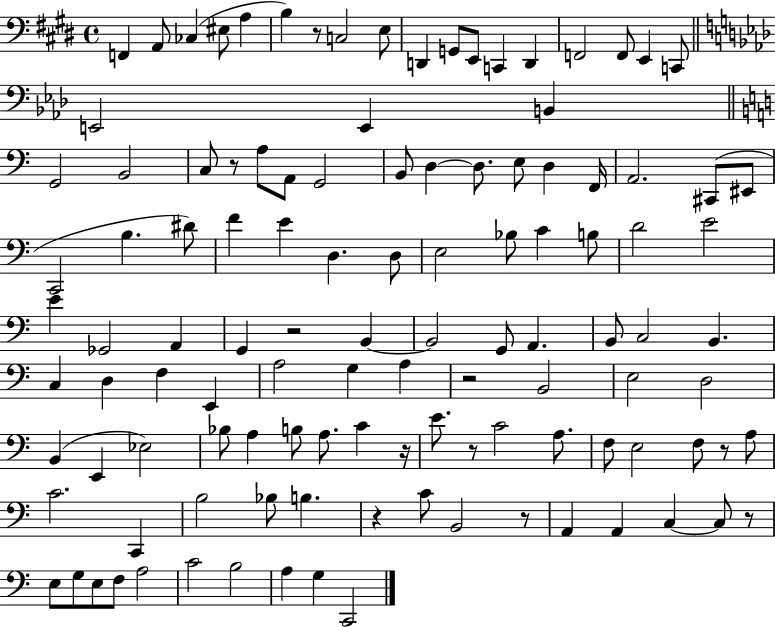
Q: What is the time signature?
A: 4/4